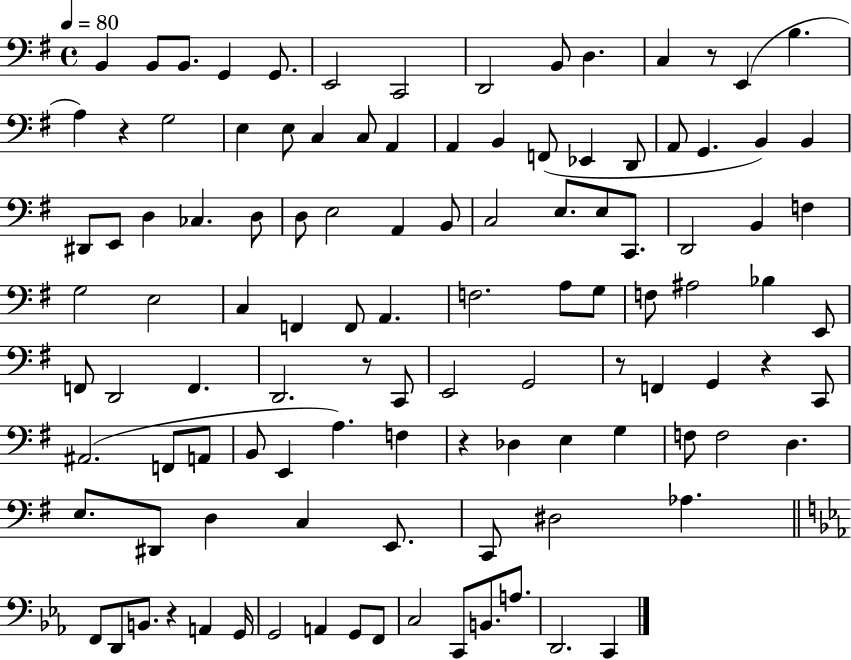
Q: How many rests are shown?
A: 7